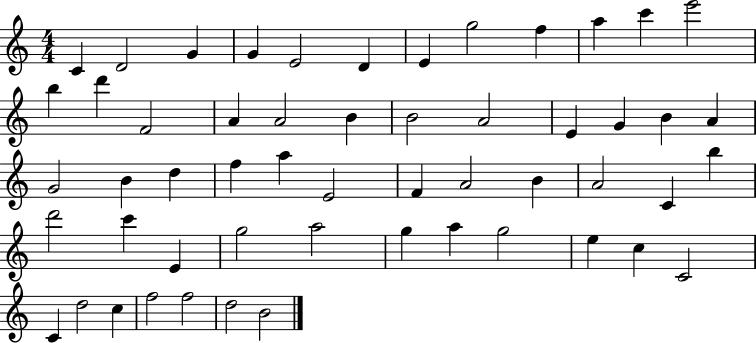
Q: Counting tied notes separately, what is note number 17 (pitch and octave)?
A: A4